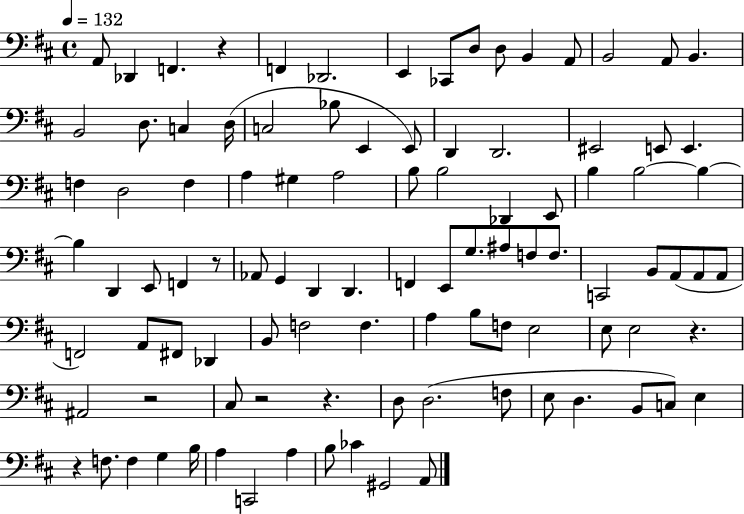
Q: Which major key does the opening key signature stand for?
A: D major